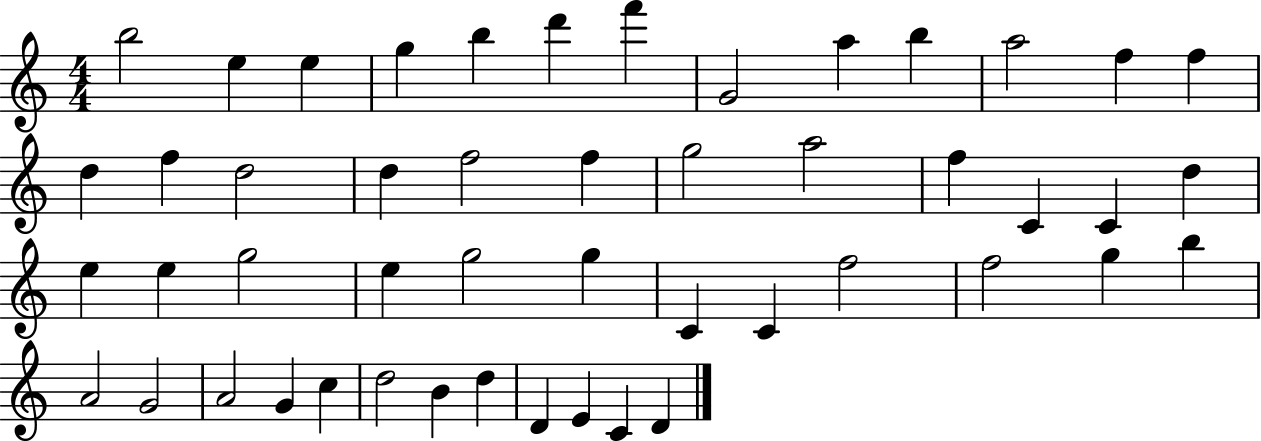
B5/h E5/q E5/q G5/q B5/q D6/q F6/q G4/h A5/q B5/q A5/h F5/q F5/q D5/q F5/q D5/h D5/q F5/h F5/q G5/h A5/h F5/q C4/q C4/q D5/q E5/q E5/q G5/h E5/q G5/h G5/q C4/q C4/q F5/h F5/h G5/q B5/q A4/h G4/h A4/h G4/q C5/q D5/h B4/q D5/q D4/q E4/q C4/q D4/q